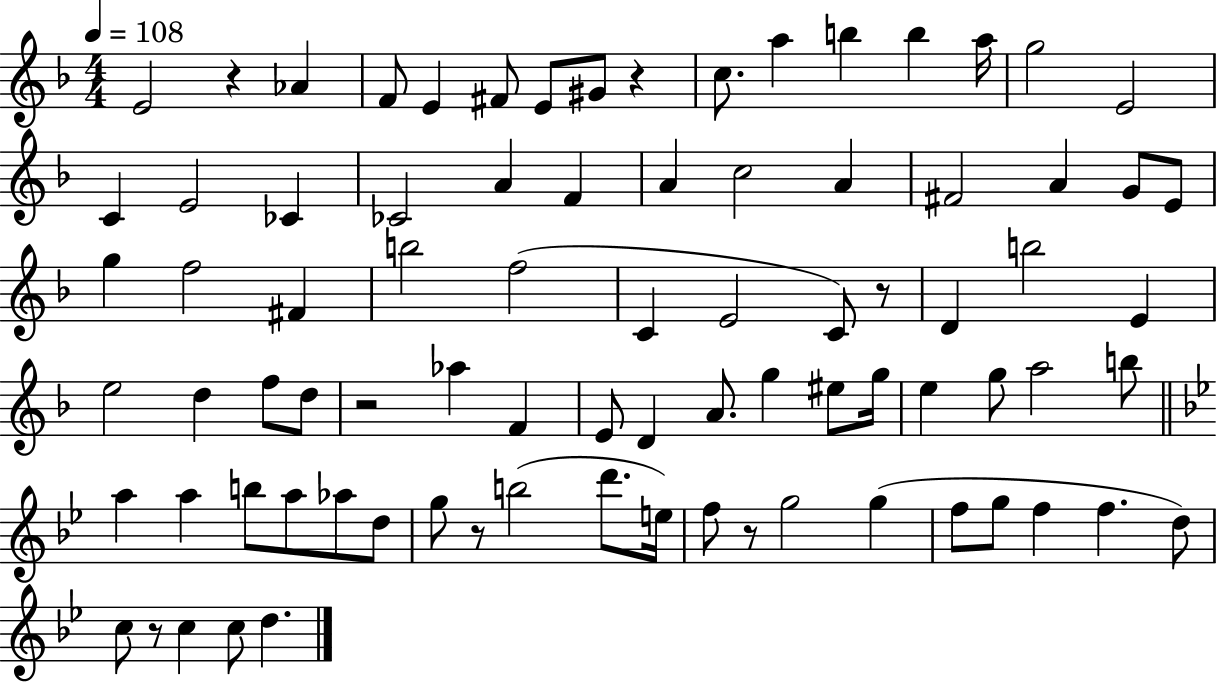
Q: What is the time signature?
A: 4/4